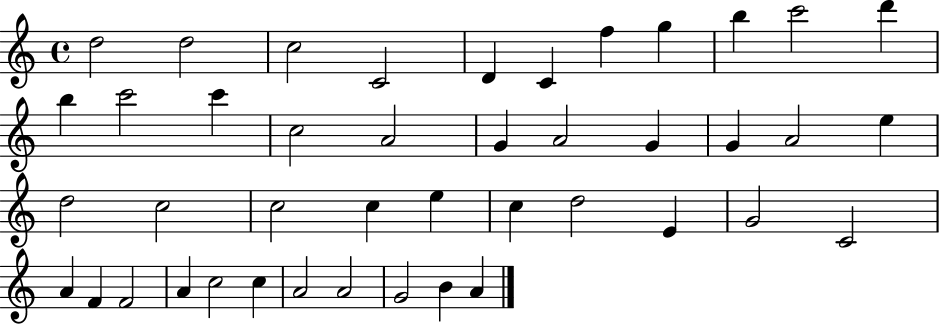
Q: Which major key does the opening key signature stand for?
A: C major